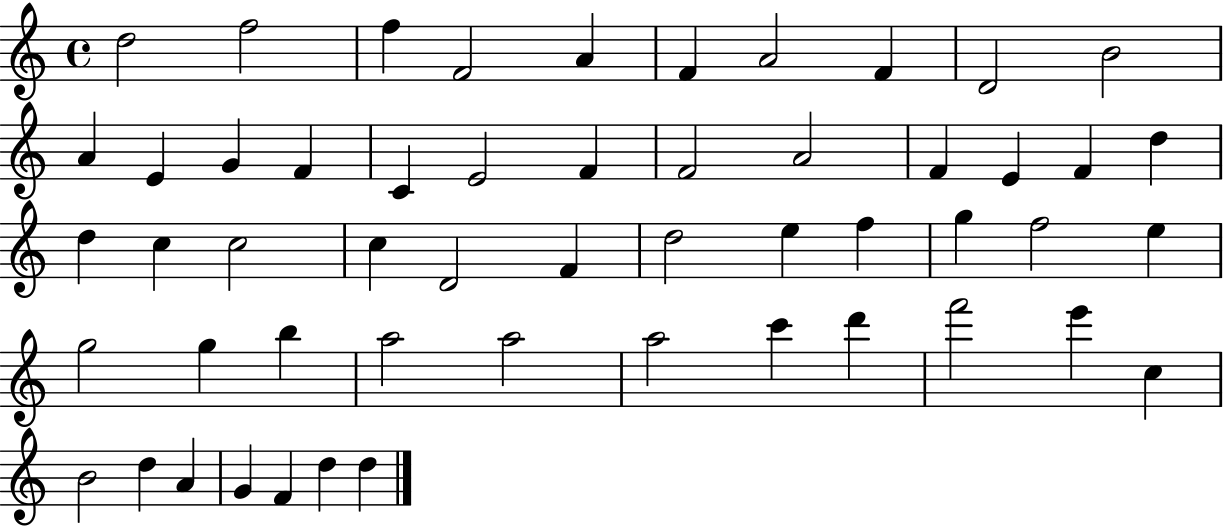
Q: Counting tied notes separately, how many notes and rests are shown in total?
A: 53